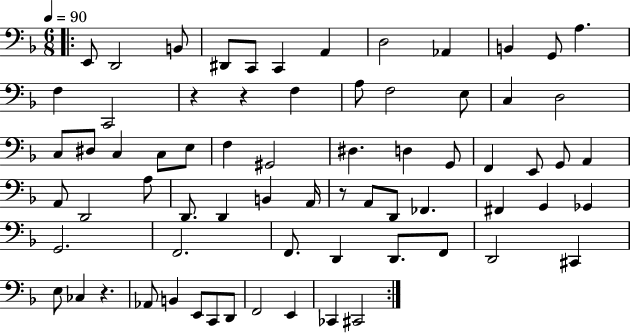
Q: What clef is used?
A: bass